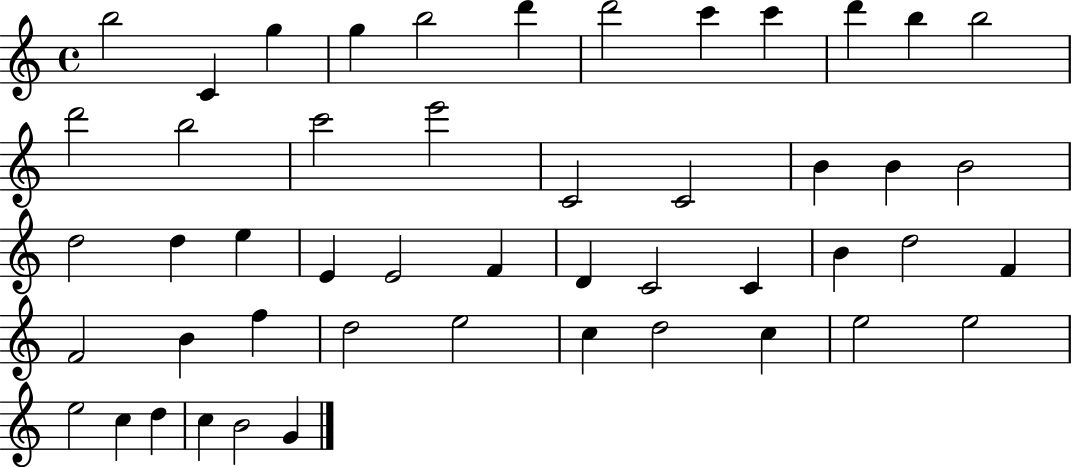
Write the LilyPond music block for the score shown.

{
  \clef treble
  \time 4/4
  \defaultTimeSignature
  \key c \major
  b''2 c'4 g''4 | g''4 b''2 d'''4 | d'''2 c'''4 c'''4 | d'''4 b''4 b''2 | \break d'''2 b''2 | c'''2 e'''2 | c'2 c'2 | b'4 b'4 b'2 | \break d''2 d''4 e''4 | e'4 e'2 f'4 | d'4 c'2 c'4 | b'4 d''2 f'4 | \break f'2 b'4 f''4 | d''2 e''2 | c''4 d''2 c''4 | e''2 e''2 | \break e''2 c''4 d''4 | c''4 b'2 g'4 | \bar "|."
}